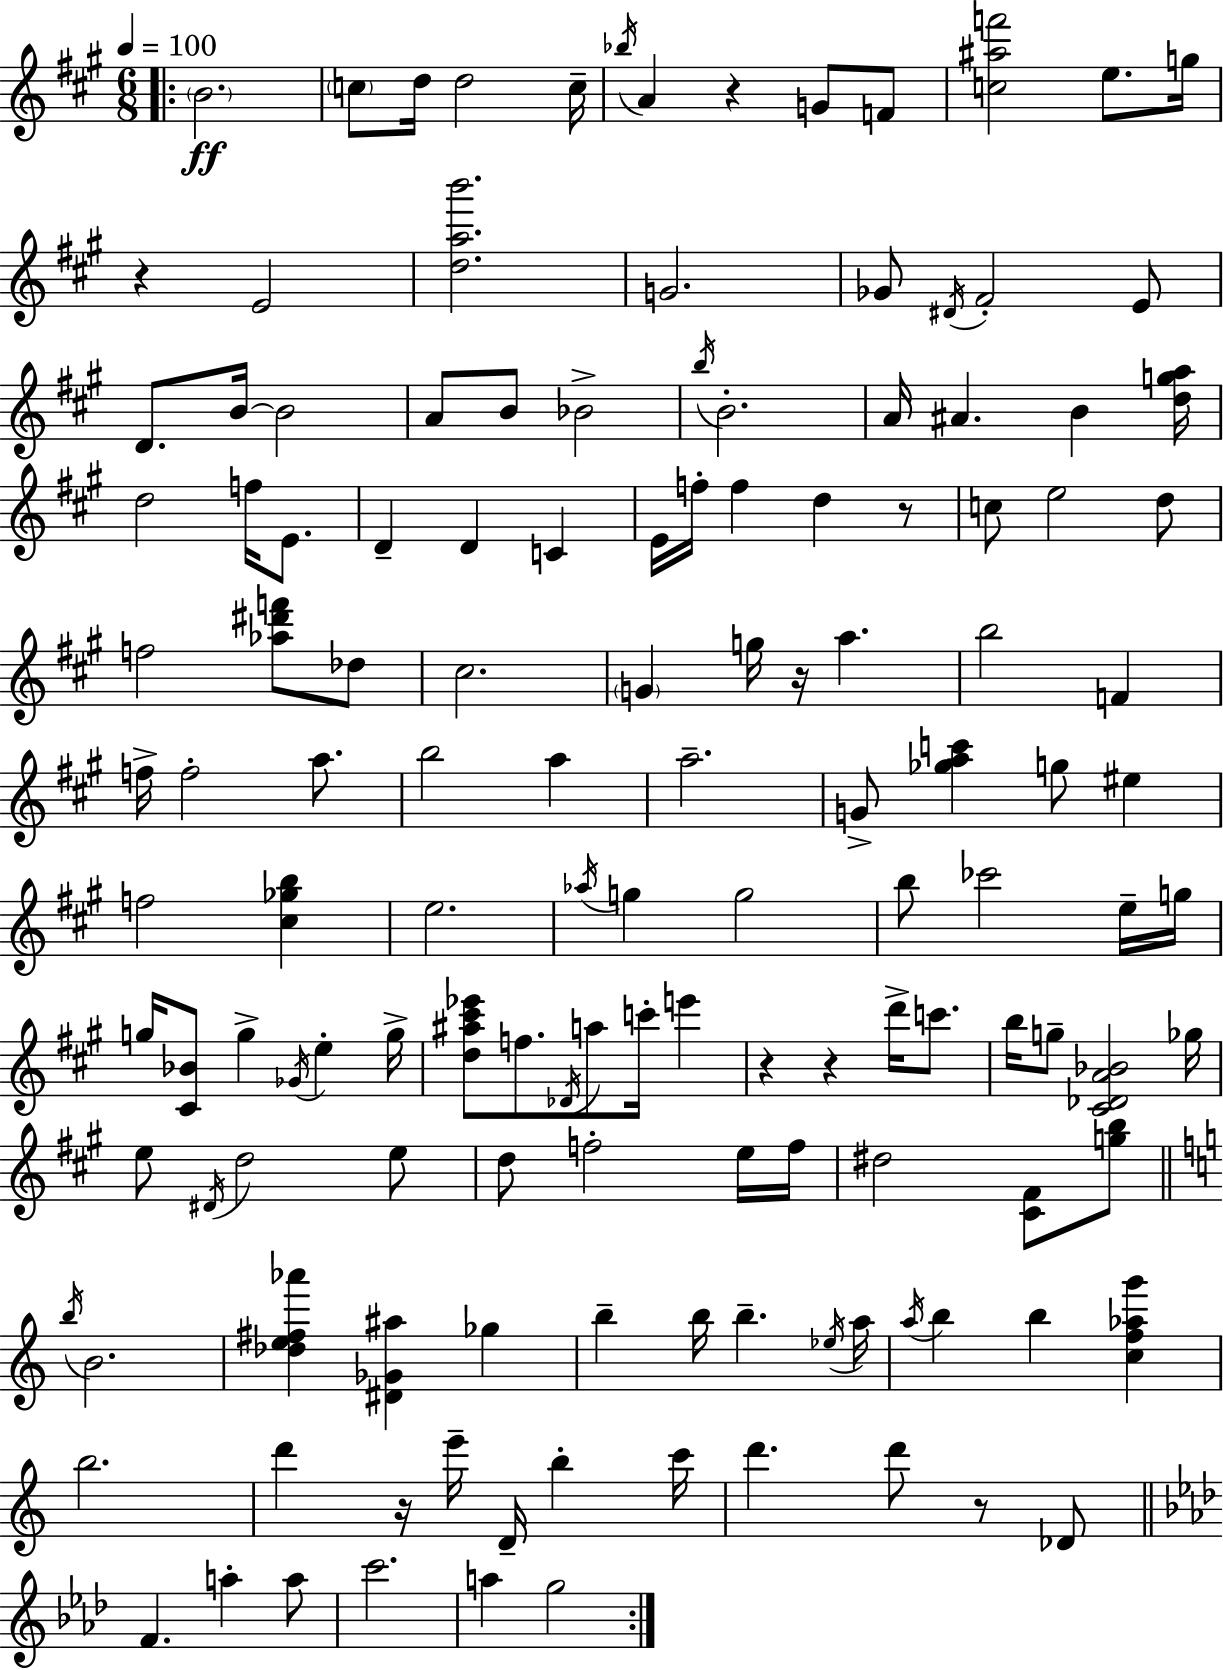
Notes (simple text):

B4/h. C5/e D5/s D5/h C5/s {Bb5/s} A4/q R/q G4/e F4/e [C5,A#5,F6]/h E5/e. G5/s R/q E4/h [D5,A5,B6]/h. G4/h. Gb4/e {D#4/s} F#4/h E4/e D4/e. B4/s B4/h A4/e B4/e Bb4/h {B5/s} B4/h. A4/s A#4/q. B4/q [D5,G5,A5]/s D5/h F5/s E4/e. D4/q D4/q C4/q E4/s F5/s F5/q D5/q R/e C5/e E5/h D5/e F5/h [Ab5,D#6,F6]/e Db5/e C#5/h. G4/q G5/s R/s A5/q. B5/h F4/q F5/s F5/h A5/e. B5/h A5/q A5/h. G4/e [Gb5,A5,C6]/q G5/e E#5/q F5/h [C#5,Gb5,B5]/q E5/h. {Ab5/s} G5/q G5/h B5/e Cb6/h E5/s G5/s G5/s [C#4,Bb4]/e G5/q {Gb4/s} E5/q G5/s [D5,A#5,C#6,Eb6]/e F5/e. {Db4/s} A5/e C6/s E6/q R/q R/q D6/s C6/e. B5/s G5/e [C#4,Db4,A4,Bb4]/h Gb5/s E5/e {D#4/s} D5/h E5/e D5/e F5/h E5/s F5/s D#5/h [C#4,F#4]/e [G5,B5]/e {B5/s} B4/h. [Db5,E5,F#5,Ab6]/q [D#4,Gb4,A#5]/q Gb5/q B5/q B5/s B5/q. {Eb5/s} A5/s {A5/s} B5/q B5/q [C5,F5,Ab5,G6]/q B5/h. D6/q R/s E6/s D4/s B5/q C6/s D6/q. D6/e R/e Db4/e F4/q. A5/q A5/e C6/h. A5/q G5/h